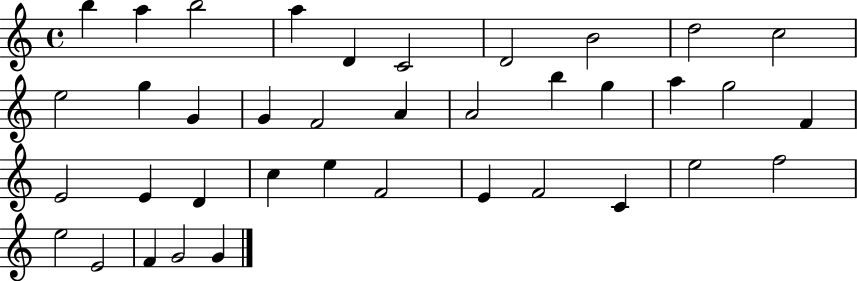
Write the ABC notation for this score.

X:1
T:
M:C
L:1/8
K:C
b2 a2 b4 | a2 D2 C4 | D4 B4 | d4 c4 |
e4 g2 G2 | G2 F4 A2 | A4 b2 g2 | a2 g4 F2 |
E4 E2 D2 | c2 e2 F4 | E2 F4 C2 | e4 f4 |
e4 E4 | F2 G4 G2 |]